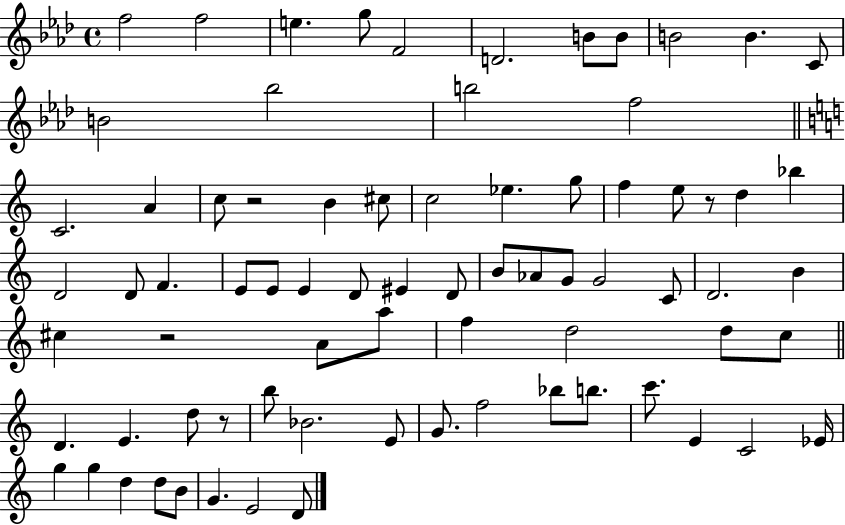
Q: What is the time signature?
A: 4/4